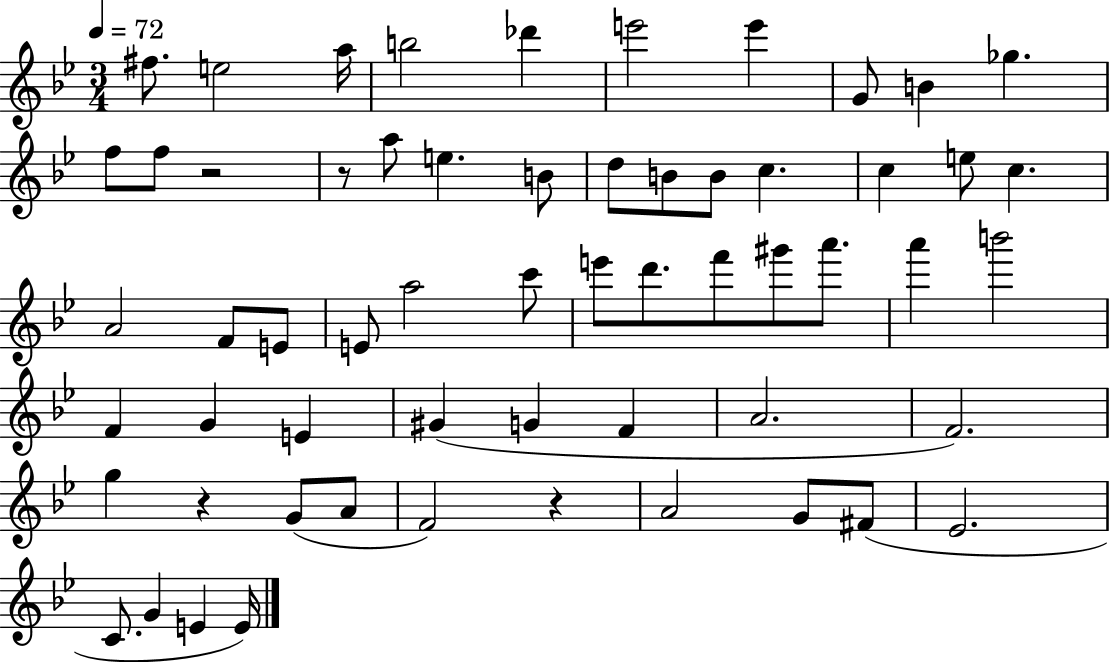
X:1
T:
M:3/4
L:1/8
Q:1/4=72
K:Bb
^f3/2 =e4 a/2 | =b4 _d'2 | =e'4 =e'2 | G =B2 _g3 |
f f z4 | z a =e3 =B | d =B =B c3 | c2 =e c3 |
A4 F =E | =E a4 c' | =e' d'3/2 f' ^g' a'3/2 | a'2 =b'4 |
F2 G2 =E2 | (^G2 =G2 F2 | A6 | F6) |
g2 z2 (G A | F4) z2 | A4 G (^F | E6 |
C3/2 G2 =E2 =E/2) |]